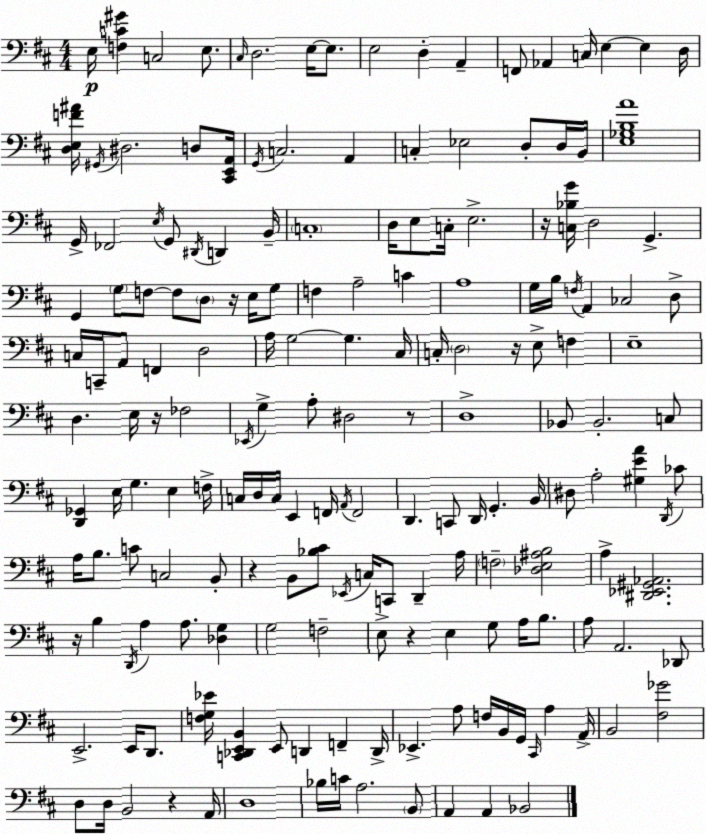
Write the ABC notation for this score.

X:1
T:
M:4/4
L:1/8
K:D clef=bass
!p!E,/2 [=F,=C^G]2 =C,4 E,3/2 | {C,/2} D,6 E,/2- E,3/2 | E,4 .D,2 !tenuto!A,,2 | =F,, _A,,2 =C,/2 E,2- E,2 D,/2 |
[D,E,=F^A]/2 {/^G,,/2} ^D,6 =D, [C,,E,,=A,,]/2 | {/G,,/2} =C,6 A,,2 | .=C,2 _E,4 .D, D,/2 B,,/2 | [E,_G,B,A]8 |
!accent!G,,/2 _F,,4 {/E,/2} G,, {/^D,,/2} =D,,2 !tenuto!B,,/2 | .=C,8 | D,/2 E, .=C,/2 !accent!E,6 | z/2 [=C,_B,G]/2 D,4 !accent!G,,3 |
G,,2 G, =F,- =F, D, z/2 E,/2 G, | =F,2 !tenuto!A,4 =C2 | A,8 | G,/2 B,/2 {/=F,/2} A,,2 _C,4 !accent!D, |
=C,/2 !tenuto!=C,,/2 A,, =F,,2 D,4 | A,/2 G,4- G,3 C,/2 | .=C,/2 D,4 z/2 !accent!E, =F,2 | !tenuto!E,8 |
D,3 E,/2 z/2 _F,4 | {/_E,,/2} !accent!G,2 .A, ^D,4 z | !accent!D,8 | _B,, ._B,,6 =C, |
[D,,_G,,]2 E,/2 =G,3 E,2 !accent!=F,/2 | =C,/2 D,/2 =C,/2 E,,2 =F,,/2 {/A,,/2} =F,,4 | D,,3 =C,, D,,/2 .G,,3 B,,/2 | ^D, .A,4 [^G,EA]2 {/=D,,/2} _C |
A,/2 B,3/2 =C =C,4 .B,, | z2 B,, [_B,C] {/_E,,/2} =C,/2 =C,, !tenuto!D,,2 A,/2 | !tenuto!=F,4 [_D,E,^A,B,]4 | !accent!A,2 [^D,,_E,,^G,,_A,,]6 |
z/2 B,2 {/D,,/2} A,2 A,3/2 [_D,G,]2 | G,4 !tenuto!=F,4 | !accent!E, z2 E,2 G, A,/2 B,3/2 | A, A,,6 _D,, |
!accent!E,,6 E,,/2 D,,3/2 | [=F,G,_E]/2 [=C,,_D,,=E,,B,,]2 =E,, =D,,2 !tenuto!=F,,2 !accent!=D,,/2 | !accent!_E,,3 A, =F,/2 B,,/2 G,,/2 {C,,/2} A,2 !accent!A,,/2 | B,,4 [F,_G]4 |
D, D,/2 B,,4 z2 A,,/2 | D,8 | _B,/2 =C/2 A,6 =B,, | A,,2 A,,2 _B,,4 |]